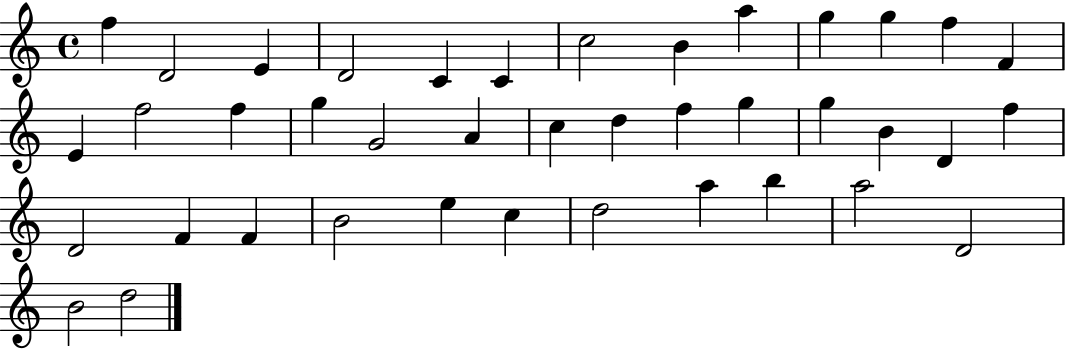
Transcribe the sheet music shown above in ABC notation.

X:1
T:
M:C
L:1/8
K:C
f2 D4 E2 | D4 C2 C2 | c4 B2 a2 | g2 g2 f2 F2 |
E2 f4 f2 | g2 G4 A2 | c2 d2 f2 g2 | g2 B2 D2 f2 |
D4 F2 F2 | B4 e2 c2 | d4 a2 b2 | a4 D4 |
B4 d4 |]